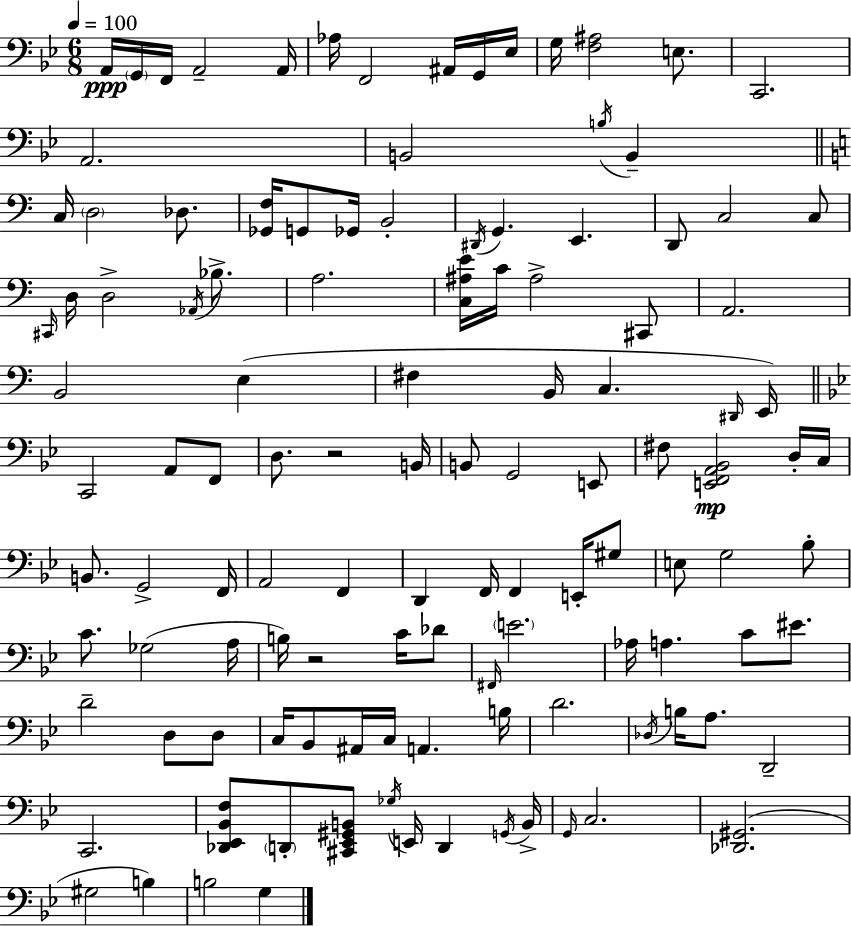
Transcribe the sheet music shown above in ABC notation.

X:1
T:
M:6/8
L:1/8
Q:1/4=100
K:Bb clef=bass
!ppp!A,,/2 G,,/2 F,,/2 !tenuto!A,,4 A,,/2 | _A,/2 F,,4 ^A,,/2 G,,/2 E,/2 | G,/2 [F,^A,]4 =E,3/2 | C,,6 |
A,,6 | =B,,4 {/=B,/2} !tenuto!=B,,2 ||
K:Am clef=bass
C,/2 D,4 _D,3/2 | [_G,,F,]/2 =G,, _G,,/2 .B,,4 | {/^D,,/2} G,,3 E,,3 | D,, C,4 C, |
{^C,,/2} D,/2 !accent!D,4 {/_A,,/2} !accent!_B,3/2 | A,6 | [C,^A,E]/2 C/2 !accent!^A,4 ^C,, | A,,6 |
B,,4 (E,2 | ^F,2 B,,/2 C,3 {^D,,/2} E,,/2) ||
K:Gm clef=bass
C,,4 A,, F,, | D,3/2 z4 =B,,/2 | =B,, G,,4 =E,, | ^F, !mp![=E,,=F,,A,,B,,]4 .D,/2 C,/2 |
=B,,3/2 !accent!G,,4 F,,/2 | A,,4 F,,2 | D,,2 F,,/2 F,,2 .=E,,/2 ^G, | =E, G,4 .B, |
C3/2 (_G,4 A,/2 | =B,/2) z4 C/2 _D | {^F,,/2} =E6 | _A,/2 =A,3 C ^E3/2 |
!tenuto!D4 D, D, | C,/2 B,, ^A,,/2 C,/2 =A,,3 =B,/2 | D6 | {/_D,/2} =B,/2 A,3/2 !tenuto!=D,,4 |
C,,6 | [_D,,E,,B,,F,] .=D,, [^C,,E,,^G,,=B,,] {/_G,/2} =E,,/2 =D,,2 {/=G,,/2} !accent!=B,,/2 | {G,,/2} C,6 | ([_D,,^G,,]6 |
^G,4 =B,2) | =B,4 G,2 |]